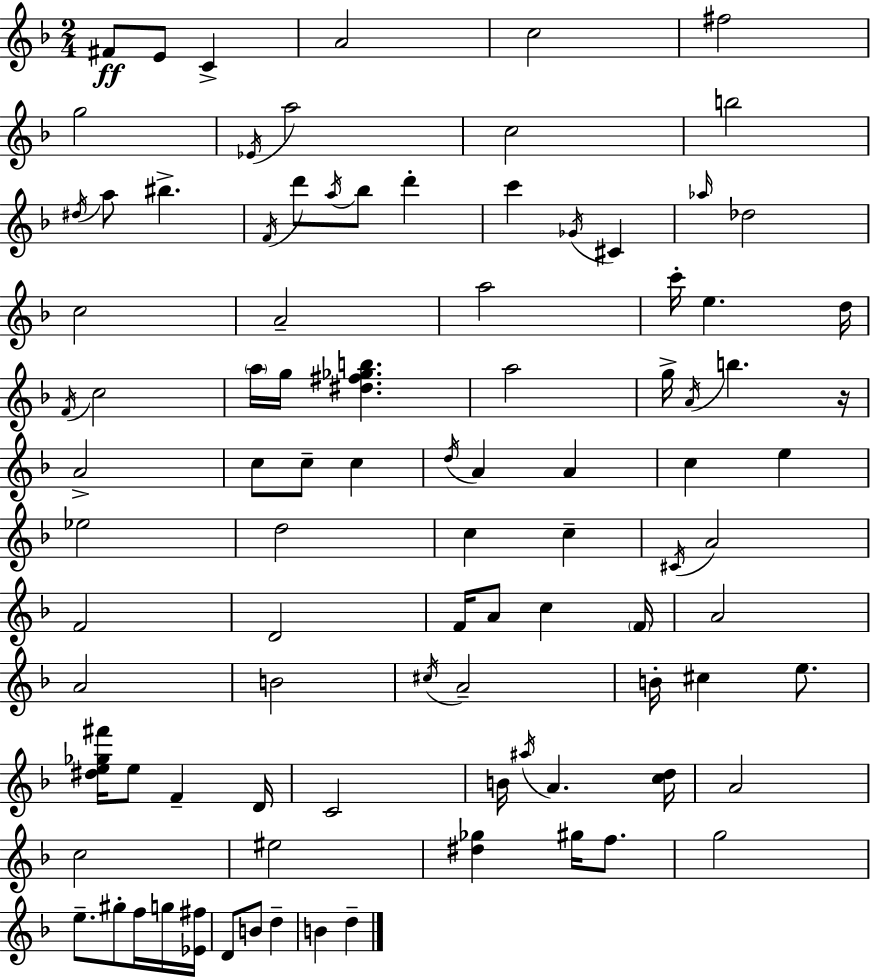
X:1
T:
M:2/4
L:1/8
K:Dm
!ff!^F E !accent!C2 | A4 | c4 | ^f4 |
g4 | {/_E/2} a4 | c4 | =b4 |
{/^d/2} a !accent!^b3 | {/F/2} d' {/a/2} b .d'2 | c'2 {/_G/2} ^C2 | {_a/2} _d4 |
c4 | !tenuto!A4 | a4 | .c'/2 e3 d/2 |
{/F/2} c4 | a/2 g/2 [^d^f_g=b]3 | a4 | !accent!g/2 {/A/2} =b3 z/2 |
!accent!A4 | c !tenuto!c c2 | {/d/2} A2 A2 | c2 e2 |
_e4 | d4 | c2 !tenuto!c2 | {/^C/2} A4 |
F4 | D4 | F/2 A c2 F/2 | A4 |
A4 | =B4 | {/^c/2} !tenuto!A4 | .=B/2 ^c2 e3/2 |
[^de_g^f']/2 e !tenuto!=F2 =D/2 | C4 | =B/2 {/^a/2} =A3 [cd]/2 | A4 |
c4 | ^e4 | [^d_g]2 ^g/2 f3/2 | g4 |
!tenuto!e3/2 .^g f/2 =g/2 [_E^f]/2 | D =B !tenuto!d2 | =B2 !tenuto!d2 |]